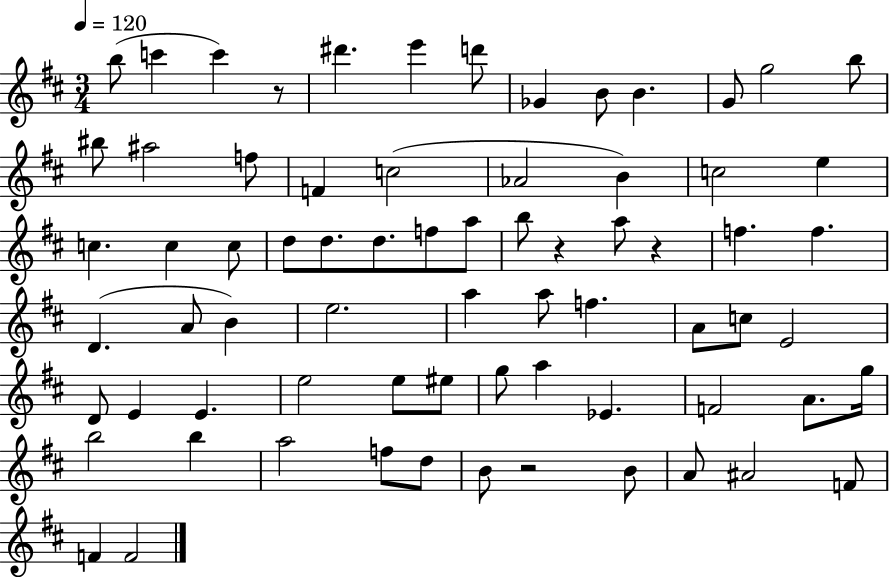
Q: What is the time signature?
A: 3/4